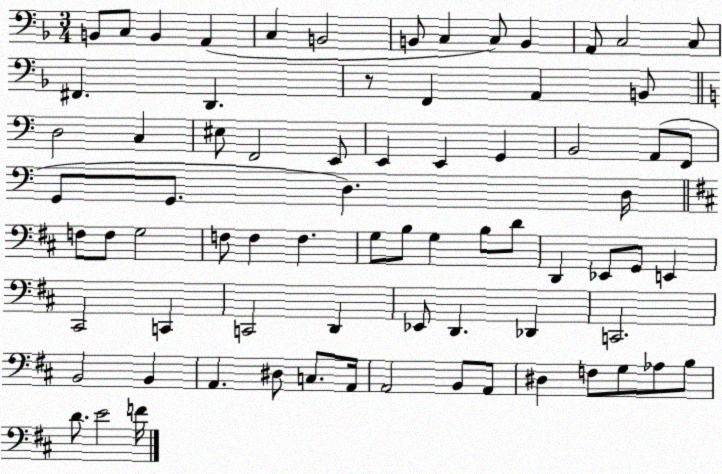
X:1
T:
M:3/4
L:1/8
K:F clef=bass
=B,, C, =B,,2 (A,,2 | C,2 =B,,4 | =B,, C,2 C,) =B,,2 | A,, C,4 C, |
^F,,3 D,,3 | z F,,2 A,,2 =B,, ||
K:C clef=bass
D,4 C,2 | ^E, F,,4 =E,, | E,,2 E,,2 G,,2 | B,,4 (A,, F,, |
G,, G,,3/2 D,3) D,/2 ||
K:Bm clef=bass
=F, =F, G,4 | =F, =F,2 =F,3 | G, B, G,2 B, D | D,,2 _E,, G,, =E,,2 |
C,,4 =C,,2 | =C,,4 D,,2 | _E,, D,,3 _D,,2 | =C,,6 |
B,,4 B,,2 | A,,3 ^D, =C,3/2 A,,/2 | A,,4 B,, A,, | ^D,2 =F, G, _A, B, |
D3/2 E4 =F/2 |]